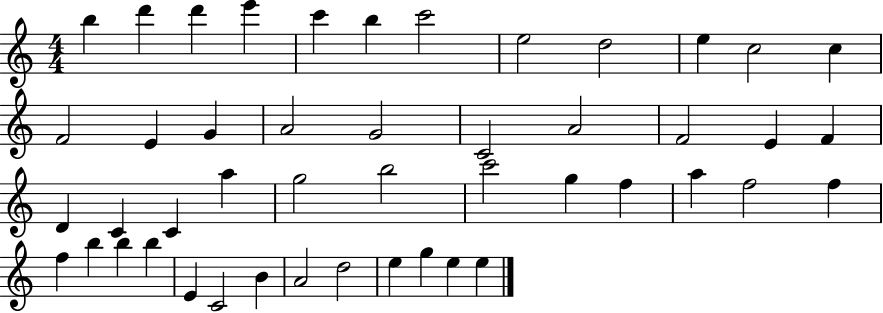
X:1
T:
M:4/4
L:1/8
K:C
b2 d'2 d'2 e'2 | c'2 b2 c'4 | e4 d4 | e2 c4 c2 |
F4 E2 G2 | A4 G4 | C4 A4 | F4 E2 F2 |
D2 C2 C2 a2 | g4 b4 | c'4 g2 f2 | a2 f4 f2 |
f2 b2 b2 b2 | E2 C4 B2 | A4 d4 | e2 g2 e2 e2 |]